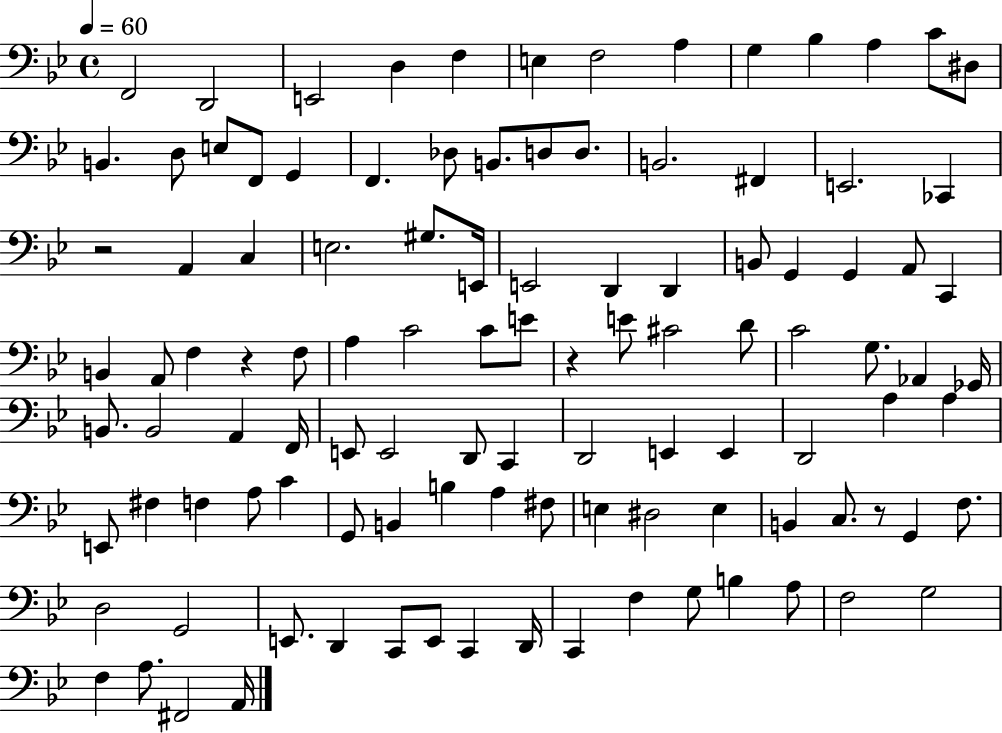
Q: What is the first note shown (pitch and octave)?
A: F2